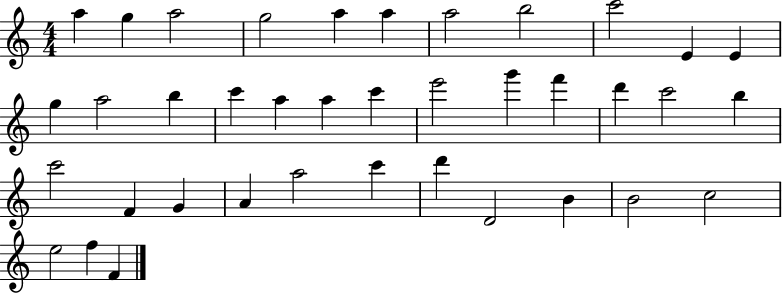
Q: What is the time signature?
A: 4/4